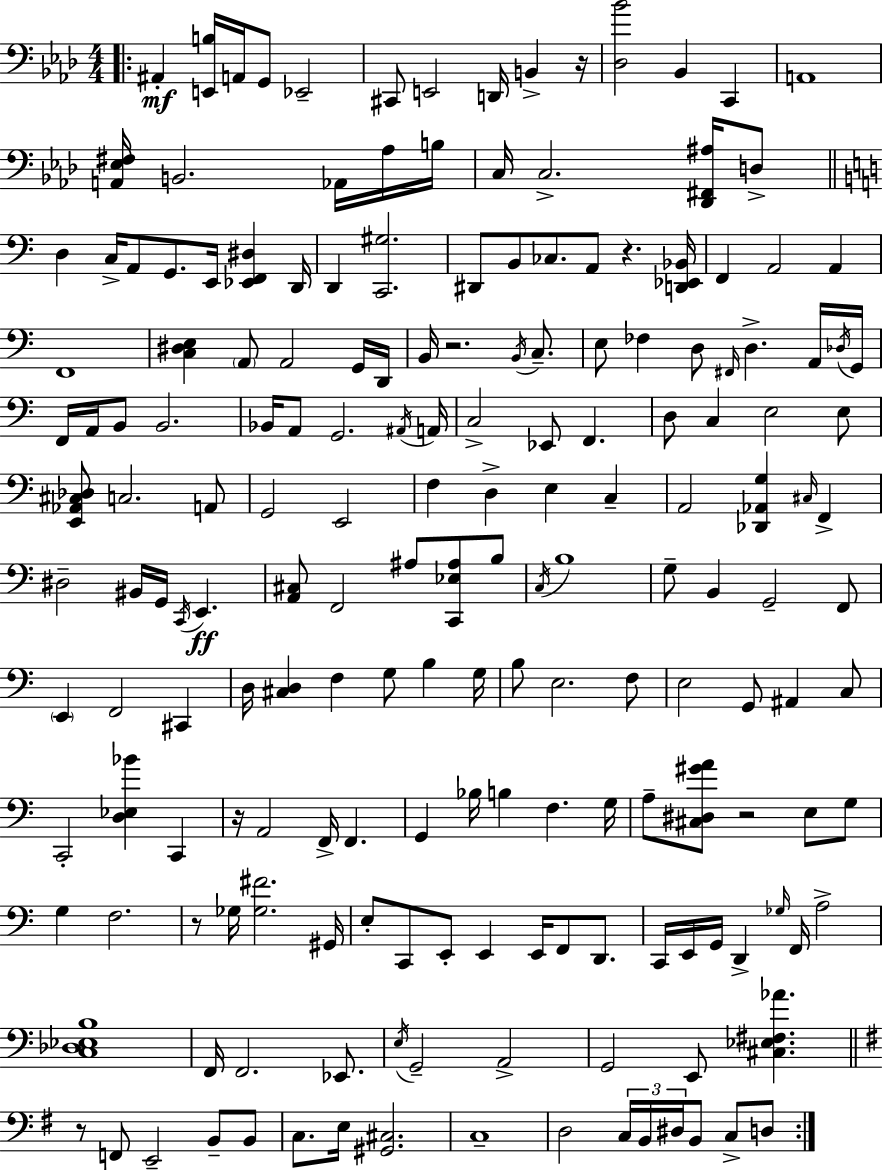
{
  \clef bass
  \numericTimeSignature
  \time 4/4
  \key f \minor
  \repeat volta 2 { \bar ".|:" ais,4-.\mf <e, b>16 a,16 g,8 ees,2-- | cis,8 e,2 d,16 b,4-> r16 | <des bes'>2 bes,4 c,4 | a,1 | \break <a, ees fis>16 b,2. aes,16 aes16 b16 | c16 c2.-> <des, fis, ais>16 d8-> | \bar "||" \break \key a \minor d4 c16-> a,8 g,8. e,16 <ees, f, dis>4 d,16 | d,4 <c, gis>2. | dis,8 b,8 ces8. a,8 r4. <d, ees, bes,>16 | f,4 a,2 a,4 | \break f,1 | <c dis e>4 \parenthesize a,8 a,2 g,16 d,16 | b,16 r2. \acciaccatura { b,16 } c8.-- | e8 fes4 d8 \grace { fis,16 } d4.-> a,16 \acciaccatura { des16 } g,16 | \break f,16 a,16 b,8 b,2. | bes,16 a,8 g,2. \acciaccatura { ais,16 } a,16 | c2-> ees,8 f,4. | d8 c4 e2 e8 | \break <e, aes, cis des>8 c2. a,8 | g,2 e,2 | f4 d4-> e4 c4-- | a,2 <des, aes, g>4 \grace { cis16 } f,4-> | \break dis2-- bis,16 g,16 \acciaccatura { c,16 }\ff e,4. | <a, cis>8 f,2 ais8 <c, ees ais>8 b8 | \acciaccatura { c16 } b1 | g8-- b,4 g,2-- f,8 | \break \parenthesize e,4 f,2 cis,4 | d16 <cis d>4 f4 g8 b4 g16 | b8 e2. f8 | e2 g,8 ais,4 c8 | \break c,2-. <d ees bes'>4 c,4 | r16 a,2 f,16-> f,4. | g,4 bes16 b4 f4. g16 | a8-- <cis dis gis' a'>8 r2 e8 g8 | \break g4 f2. | r8 ges16 <ges fis'>2. gis,16 | e8-. c,8 e,8-. e,4 e,16 f,8 d,8. | c,16 e,16 g,16 d,4-> \grace { ges16 } f,16 a2-> | \break <c des ees b>1 | f,16 f,2. ees,8. | \acciaccatura { e16 } g,2-- a,2-> | g,2 e,8 <cis ees fis aes'>4. | \break \bar "||" \break \key e \minor r8 f,8 e,2-- b,8-- b,8 | c8. e16 <gis, cis>2. | c1-- | d2 \tuplet 3/2 { c16 b,16 dis16 } b,8 c8-> d8 | \break }
}